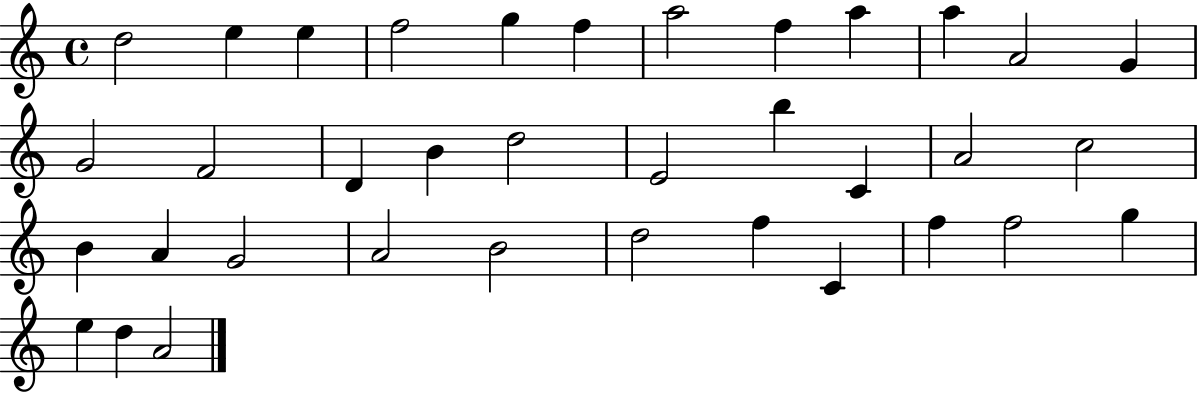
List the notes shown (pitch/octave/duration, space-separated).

D5/h E5/q E5/q F5/h G5/q F5/q A5/h F5/q A5/q A5/q A4/h G4/q G4/h F4/h D4/q B4/q D5/h E4/h B5/q C4/q A4/h C5/h B4/q A4/q G4/h A4/h B4/h D5/h F5/q C4/q F5/q F5/h G5/q E5/q D5/q A4/h